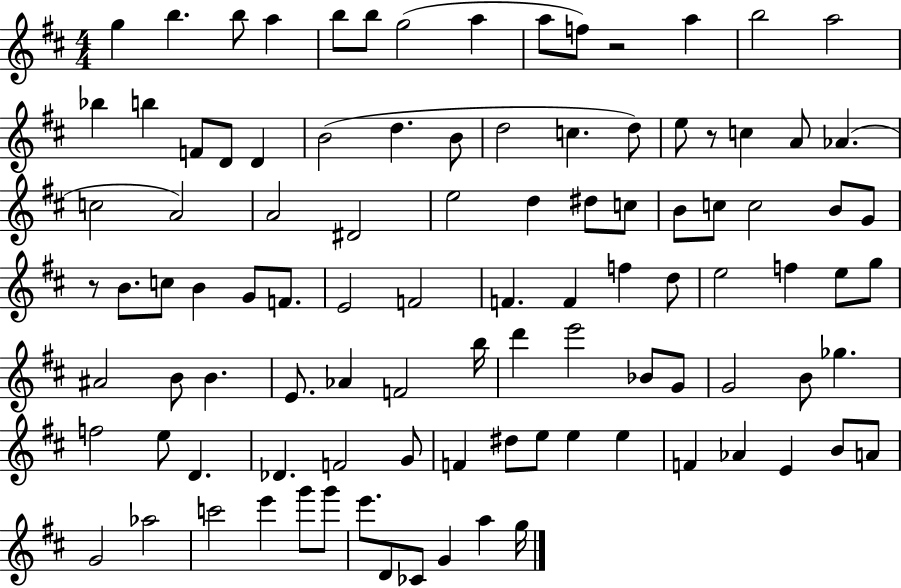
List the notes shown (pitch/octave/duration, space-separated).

G5/q B5/q. B5/e A5/q B5/e B5/e G5/h A5/q A5/e F5/e R/h A5/q B5/h A5/h Bb5/q B5/q F4/e D4/e D4/q B4/h D5/q. B4/e D5/h C5/q. D5/e E5/e R/e C5/q A4/e Ab4/q. C5/h A4/h A4/h D#4/h E5/h D5/q D#5/e C5/e B4/e C5/e C5/h B4/e G4/e R/e B4/e. C5/e B4/q G4/e F4/e. E4/h F4/h F4/q. F4/q F5/q D5/e E5/h F5/q E5/e G5/e A#4/h B4/e B4/q. E4/e. Ab4/q F4/h B5/s D6/q E6/h Bb4/e G4/e G4/h B4/e Gb5/q. F5/h E5/e D4/q. Db4/q. F4/h G4/e F4/q D#5/e E5/e E5/q E5/q F4/q Ab4/q E4/q B4/e A4/e G4/h Ab5/h C6/h E6/q G6/e G6/e E6/e. D4/e Cb4/e G4/q A5/q G5/s